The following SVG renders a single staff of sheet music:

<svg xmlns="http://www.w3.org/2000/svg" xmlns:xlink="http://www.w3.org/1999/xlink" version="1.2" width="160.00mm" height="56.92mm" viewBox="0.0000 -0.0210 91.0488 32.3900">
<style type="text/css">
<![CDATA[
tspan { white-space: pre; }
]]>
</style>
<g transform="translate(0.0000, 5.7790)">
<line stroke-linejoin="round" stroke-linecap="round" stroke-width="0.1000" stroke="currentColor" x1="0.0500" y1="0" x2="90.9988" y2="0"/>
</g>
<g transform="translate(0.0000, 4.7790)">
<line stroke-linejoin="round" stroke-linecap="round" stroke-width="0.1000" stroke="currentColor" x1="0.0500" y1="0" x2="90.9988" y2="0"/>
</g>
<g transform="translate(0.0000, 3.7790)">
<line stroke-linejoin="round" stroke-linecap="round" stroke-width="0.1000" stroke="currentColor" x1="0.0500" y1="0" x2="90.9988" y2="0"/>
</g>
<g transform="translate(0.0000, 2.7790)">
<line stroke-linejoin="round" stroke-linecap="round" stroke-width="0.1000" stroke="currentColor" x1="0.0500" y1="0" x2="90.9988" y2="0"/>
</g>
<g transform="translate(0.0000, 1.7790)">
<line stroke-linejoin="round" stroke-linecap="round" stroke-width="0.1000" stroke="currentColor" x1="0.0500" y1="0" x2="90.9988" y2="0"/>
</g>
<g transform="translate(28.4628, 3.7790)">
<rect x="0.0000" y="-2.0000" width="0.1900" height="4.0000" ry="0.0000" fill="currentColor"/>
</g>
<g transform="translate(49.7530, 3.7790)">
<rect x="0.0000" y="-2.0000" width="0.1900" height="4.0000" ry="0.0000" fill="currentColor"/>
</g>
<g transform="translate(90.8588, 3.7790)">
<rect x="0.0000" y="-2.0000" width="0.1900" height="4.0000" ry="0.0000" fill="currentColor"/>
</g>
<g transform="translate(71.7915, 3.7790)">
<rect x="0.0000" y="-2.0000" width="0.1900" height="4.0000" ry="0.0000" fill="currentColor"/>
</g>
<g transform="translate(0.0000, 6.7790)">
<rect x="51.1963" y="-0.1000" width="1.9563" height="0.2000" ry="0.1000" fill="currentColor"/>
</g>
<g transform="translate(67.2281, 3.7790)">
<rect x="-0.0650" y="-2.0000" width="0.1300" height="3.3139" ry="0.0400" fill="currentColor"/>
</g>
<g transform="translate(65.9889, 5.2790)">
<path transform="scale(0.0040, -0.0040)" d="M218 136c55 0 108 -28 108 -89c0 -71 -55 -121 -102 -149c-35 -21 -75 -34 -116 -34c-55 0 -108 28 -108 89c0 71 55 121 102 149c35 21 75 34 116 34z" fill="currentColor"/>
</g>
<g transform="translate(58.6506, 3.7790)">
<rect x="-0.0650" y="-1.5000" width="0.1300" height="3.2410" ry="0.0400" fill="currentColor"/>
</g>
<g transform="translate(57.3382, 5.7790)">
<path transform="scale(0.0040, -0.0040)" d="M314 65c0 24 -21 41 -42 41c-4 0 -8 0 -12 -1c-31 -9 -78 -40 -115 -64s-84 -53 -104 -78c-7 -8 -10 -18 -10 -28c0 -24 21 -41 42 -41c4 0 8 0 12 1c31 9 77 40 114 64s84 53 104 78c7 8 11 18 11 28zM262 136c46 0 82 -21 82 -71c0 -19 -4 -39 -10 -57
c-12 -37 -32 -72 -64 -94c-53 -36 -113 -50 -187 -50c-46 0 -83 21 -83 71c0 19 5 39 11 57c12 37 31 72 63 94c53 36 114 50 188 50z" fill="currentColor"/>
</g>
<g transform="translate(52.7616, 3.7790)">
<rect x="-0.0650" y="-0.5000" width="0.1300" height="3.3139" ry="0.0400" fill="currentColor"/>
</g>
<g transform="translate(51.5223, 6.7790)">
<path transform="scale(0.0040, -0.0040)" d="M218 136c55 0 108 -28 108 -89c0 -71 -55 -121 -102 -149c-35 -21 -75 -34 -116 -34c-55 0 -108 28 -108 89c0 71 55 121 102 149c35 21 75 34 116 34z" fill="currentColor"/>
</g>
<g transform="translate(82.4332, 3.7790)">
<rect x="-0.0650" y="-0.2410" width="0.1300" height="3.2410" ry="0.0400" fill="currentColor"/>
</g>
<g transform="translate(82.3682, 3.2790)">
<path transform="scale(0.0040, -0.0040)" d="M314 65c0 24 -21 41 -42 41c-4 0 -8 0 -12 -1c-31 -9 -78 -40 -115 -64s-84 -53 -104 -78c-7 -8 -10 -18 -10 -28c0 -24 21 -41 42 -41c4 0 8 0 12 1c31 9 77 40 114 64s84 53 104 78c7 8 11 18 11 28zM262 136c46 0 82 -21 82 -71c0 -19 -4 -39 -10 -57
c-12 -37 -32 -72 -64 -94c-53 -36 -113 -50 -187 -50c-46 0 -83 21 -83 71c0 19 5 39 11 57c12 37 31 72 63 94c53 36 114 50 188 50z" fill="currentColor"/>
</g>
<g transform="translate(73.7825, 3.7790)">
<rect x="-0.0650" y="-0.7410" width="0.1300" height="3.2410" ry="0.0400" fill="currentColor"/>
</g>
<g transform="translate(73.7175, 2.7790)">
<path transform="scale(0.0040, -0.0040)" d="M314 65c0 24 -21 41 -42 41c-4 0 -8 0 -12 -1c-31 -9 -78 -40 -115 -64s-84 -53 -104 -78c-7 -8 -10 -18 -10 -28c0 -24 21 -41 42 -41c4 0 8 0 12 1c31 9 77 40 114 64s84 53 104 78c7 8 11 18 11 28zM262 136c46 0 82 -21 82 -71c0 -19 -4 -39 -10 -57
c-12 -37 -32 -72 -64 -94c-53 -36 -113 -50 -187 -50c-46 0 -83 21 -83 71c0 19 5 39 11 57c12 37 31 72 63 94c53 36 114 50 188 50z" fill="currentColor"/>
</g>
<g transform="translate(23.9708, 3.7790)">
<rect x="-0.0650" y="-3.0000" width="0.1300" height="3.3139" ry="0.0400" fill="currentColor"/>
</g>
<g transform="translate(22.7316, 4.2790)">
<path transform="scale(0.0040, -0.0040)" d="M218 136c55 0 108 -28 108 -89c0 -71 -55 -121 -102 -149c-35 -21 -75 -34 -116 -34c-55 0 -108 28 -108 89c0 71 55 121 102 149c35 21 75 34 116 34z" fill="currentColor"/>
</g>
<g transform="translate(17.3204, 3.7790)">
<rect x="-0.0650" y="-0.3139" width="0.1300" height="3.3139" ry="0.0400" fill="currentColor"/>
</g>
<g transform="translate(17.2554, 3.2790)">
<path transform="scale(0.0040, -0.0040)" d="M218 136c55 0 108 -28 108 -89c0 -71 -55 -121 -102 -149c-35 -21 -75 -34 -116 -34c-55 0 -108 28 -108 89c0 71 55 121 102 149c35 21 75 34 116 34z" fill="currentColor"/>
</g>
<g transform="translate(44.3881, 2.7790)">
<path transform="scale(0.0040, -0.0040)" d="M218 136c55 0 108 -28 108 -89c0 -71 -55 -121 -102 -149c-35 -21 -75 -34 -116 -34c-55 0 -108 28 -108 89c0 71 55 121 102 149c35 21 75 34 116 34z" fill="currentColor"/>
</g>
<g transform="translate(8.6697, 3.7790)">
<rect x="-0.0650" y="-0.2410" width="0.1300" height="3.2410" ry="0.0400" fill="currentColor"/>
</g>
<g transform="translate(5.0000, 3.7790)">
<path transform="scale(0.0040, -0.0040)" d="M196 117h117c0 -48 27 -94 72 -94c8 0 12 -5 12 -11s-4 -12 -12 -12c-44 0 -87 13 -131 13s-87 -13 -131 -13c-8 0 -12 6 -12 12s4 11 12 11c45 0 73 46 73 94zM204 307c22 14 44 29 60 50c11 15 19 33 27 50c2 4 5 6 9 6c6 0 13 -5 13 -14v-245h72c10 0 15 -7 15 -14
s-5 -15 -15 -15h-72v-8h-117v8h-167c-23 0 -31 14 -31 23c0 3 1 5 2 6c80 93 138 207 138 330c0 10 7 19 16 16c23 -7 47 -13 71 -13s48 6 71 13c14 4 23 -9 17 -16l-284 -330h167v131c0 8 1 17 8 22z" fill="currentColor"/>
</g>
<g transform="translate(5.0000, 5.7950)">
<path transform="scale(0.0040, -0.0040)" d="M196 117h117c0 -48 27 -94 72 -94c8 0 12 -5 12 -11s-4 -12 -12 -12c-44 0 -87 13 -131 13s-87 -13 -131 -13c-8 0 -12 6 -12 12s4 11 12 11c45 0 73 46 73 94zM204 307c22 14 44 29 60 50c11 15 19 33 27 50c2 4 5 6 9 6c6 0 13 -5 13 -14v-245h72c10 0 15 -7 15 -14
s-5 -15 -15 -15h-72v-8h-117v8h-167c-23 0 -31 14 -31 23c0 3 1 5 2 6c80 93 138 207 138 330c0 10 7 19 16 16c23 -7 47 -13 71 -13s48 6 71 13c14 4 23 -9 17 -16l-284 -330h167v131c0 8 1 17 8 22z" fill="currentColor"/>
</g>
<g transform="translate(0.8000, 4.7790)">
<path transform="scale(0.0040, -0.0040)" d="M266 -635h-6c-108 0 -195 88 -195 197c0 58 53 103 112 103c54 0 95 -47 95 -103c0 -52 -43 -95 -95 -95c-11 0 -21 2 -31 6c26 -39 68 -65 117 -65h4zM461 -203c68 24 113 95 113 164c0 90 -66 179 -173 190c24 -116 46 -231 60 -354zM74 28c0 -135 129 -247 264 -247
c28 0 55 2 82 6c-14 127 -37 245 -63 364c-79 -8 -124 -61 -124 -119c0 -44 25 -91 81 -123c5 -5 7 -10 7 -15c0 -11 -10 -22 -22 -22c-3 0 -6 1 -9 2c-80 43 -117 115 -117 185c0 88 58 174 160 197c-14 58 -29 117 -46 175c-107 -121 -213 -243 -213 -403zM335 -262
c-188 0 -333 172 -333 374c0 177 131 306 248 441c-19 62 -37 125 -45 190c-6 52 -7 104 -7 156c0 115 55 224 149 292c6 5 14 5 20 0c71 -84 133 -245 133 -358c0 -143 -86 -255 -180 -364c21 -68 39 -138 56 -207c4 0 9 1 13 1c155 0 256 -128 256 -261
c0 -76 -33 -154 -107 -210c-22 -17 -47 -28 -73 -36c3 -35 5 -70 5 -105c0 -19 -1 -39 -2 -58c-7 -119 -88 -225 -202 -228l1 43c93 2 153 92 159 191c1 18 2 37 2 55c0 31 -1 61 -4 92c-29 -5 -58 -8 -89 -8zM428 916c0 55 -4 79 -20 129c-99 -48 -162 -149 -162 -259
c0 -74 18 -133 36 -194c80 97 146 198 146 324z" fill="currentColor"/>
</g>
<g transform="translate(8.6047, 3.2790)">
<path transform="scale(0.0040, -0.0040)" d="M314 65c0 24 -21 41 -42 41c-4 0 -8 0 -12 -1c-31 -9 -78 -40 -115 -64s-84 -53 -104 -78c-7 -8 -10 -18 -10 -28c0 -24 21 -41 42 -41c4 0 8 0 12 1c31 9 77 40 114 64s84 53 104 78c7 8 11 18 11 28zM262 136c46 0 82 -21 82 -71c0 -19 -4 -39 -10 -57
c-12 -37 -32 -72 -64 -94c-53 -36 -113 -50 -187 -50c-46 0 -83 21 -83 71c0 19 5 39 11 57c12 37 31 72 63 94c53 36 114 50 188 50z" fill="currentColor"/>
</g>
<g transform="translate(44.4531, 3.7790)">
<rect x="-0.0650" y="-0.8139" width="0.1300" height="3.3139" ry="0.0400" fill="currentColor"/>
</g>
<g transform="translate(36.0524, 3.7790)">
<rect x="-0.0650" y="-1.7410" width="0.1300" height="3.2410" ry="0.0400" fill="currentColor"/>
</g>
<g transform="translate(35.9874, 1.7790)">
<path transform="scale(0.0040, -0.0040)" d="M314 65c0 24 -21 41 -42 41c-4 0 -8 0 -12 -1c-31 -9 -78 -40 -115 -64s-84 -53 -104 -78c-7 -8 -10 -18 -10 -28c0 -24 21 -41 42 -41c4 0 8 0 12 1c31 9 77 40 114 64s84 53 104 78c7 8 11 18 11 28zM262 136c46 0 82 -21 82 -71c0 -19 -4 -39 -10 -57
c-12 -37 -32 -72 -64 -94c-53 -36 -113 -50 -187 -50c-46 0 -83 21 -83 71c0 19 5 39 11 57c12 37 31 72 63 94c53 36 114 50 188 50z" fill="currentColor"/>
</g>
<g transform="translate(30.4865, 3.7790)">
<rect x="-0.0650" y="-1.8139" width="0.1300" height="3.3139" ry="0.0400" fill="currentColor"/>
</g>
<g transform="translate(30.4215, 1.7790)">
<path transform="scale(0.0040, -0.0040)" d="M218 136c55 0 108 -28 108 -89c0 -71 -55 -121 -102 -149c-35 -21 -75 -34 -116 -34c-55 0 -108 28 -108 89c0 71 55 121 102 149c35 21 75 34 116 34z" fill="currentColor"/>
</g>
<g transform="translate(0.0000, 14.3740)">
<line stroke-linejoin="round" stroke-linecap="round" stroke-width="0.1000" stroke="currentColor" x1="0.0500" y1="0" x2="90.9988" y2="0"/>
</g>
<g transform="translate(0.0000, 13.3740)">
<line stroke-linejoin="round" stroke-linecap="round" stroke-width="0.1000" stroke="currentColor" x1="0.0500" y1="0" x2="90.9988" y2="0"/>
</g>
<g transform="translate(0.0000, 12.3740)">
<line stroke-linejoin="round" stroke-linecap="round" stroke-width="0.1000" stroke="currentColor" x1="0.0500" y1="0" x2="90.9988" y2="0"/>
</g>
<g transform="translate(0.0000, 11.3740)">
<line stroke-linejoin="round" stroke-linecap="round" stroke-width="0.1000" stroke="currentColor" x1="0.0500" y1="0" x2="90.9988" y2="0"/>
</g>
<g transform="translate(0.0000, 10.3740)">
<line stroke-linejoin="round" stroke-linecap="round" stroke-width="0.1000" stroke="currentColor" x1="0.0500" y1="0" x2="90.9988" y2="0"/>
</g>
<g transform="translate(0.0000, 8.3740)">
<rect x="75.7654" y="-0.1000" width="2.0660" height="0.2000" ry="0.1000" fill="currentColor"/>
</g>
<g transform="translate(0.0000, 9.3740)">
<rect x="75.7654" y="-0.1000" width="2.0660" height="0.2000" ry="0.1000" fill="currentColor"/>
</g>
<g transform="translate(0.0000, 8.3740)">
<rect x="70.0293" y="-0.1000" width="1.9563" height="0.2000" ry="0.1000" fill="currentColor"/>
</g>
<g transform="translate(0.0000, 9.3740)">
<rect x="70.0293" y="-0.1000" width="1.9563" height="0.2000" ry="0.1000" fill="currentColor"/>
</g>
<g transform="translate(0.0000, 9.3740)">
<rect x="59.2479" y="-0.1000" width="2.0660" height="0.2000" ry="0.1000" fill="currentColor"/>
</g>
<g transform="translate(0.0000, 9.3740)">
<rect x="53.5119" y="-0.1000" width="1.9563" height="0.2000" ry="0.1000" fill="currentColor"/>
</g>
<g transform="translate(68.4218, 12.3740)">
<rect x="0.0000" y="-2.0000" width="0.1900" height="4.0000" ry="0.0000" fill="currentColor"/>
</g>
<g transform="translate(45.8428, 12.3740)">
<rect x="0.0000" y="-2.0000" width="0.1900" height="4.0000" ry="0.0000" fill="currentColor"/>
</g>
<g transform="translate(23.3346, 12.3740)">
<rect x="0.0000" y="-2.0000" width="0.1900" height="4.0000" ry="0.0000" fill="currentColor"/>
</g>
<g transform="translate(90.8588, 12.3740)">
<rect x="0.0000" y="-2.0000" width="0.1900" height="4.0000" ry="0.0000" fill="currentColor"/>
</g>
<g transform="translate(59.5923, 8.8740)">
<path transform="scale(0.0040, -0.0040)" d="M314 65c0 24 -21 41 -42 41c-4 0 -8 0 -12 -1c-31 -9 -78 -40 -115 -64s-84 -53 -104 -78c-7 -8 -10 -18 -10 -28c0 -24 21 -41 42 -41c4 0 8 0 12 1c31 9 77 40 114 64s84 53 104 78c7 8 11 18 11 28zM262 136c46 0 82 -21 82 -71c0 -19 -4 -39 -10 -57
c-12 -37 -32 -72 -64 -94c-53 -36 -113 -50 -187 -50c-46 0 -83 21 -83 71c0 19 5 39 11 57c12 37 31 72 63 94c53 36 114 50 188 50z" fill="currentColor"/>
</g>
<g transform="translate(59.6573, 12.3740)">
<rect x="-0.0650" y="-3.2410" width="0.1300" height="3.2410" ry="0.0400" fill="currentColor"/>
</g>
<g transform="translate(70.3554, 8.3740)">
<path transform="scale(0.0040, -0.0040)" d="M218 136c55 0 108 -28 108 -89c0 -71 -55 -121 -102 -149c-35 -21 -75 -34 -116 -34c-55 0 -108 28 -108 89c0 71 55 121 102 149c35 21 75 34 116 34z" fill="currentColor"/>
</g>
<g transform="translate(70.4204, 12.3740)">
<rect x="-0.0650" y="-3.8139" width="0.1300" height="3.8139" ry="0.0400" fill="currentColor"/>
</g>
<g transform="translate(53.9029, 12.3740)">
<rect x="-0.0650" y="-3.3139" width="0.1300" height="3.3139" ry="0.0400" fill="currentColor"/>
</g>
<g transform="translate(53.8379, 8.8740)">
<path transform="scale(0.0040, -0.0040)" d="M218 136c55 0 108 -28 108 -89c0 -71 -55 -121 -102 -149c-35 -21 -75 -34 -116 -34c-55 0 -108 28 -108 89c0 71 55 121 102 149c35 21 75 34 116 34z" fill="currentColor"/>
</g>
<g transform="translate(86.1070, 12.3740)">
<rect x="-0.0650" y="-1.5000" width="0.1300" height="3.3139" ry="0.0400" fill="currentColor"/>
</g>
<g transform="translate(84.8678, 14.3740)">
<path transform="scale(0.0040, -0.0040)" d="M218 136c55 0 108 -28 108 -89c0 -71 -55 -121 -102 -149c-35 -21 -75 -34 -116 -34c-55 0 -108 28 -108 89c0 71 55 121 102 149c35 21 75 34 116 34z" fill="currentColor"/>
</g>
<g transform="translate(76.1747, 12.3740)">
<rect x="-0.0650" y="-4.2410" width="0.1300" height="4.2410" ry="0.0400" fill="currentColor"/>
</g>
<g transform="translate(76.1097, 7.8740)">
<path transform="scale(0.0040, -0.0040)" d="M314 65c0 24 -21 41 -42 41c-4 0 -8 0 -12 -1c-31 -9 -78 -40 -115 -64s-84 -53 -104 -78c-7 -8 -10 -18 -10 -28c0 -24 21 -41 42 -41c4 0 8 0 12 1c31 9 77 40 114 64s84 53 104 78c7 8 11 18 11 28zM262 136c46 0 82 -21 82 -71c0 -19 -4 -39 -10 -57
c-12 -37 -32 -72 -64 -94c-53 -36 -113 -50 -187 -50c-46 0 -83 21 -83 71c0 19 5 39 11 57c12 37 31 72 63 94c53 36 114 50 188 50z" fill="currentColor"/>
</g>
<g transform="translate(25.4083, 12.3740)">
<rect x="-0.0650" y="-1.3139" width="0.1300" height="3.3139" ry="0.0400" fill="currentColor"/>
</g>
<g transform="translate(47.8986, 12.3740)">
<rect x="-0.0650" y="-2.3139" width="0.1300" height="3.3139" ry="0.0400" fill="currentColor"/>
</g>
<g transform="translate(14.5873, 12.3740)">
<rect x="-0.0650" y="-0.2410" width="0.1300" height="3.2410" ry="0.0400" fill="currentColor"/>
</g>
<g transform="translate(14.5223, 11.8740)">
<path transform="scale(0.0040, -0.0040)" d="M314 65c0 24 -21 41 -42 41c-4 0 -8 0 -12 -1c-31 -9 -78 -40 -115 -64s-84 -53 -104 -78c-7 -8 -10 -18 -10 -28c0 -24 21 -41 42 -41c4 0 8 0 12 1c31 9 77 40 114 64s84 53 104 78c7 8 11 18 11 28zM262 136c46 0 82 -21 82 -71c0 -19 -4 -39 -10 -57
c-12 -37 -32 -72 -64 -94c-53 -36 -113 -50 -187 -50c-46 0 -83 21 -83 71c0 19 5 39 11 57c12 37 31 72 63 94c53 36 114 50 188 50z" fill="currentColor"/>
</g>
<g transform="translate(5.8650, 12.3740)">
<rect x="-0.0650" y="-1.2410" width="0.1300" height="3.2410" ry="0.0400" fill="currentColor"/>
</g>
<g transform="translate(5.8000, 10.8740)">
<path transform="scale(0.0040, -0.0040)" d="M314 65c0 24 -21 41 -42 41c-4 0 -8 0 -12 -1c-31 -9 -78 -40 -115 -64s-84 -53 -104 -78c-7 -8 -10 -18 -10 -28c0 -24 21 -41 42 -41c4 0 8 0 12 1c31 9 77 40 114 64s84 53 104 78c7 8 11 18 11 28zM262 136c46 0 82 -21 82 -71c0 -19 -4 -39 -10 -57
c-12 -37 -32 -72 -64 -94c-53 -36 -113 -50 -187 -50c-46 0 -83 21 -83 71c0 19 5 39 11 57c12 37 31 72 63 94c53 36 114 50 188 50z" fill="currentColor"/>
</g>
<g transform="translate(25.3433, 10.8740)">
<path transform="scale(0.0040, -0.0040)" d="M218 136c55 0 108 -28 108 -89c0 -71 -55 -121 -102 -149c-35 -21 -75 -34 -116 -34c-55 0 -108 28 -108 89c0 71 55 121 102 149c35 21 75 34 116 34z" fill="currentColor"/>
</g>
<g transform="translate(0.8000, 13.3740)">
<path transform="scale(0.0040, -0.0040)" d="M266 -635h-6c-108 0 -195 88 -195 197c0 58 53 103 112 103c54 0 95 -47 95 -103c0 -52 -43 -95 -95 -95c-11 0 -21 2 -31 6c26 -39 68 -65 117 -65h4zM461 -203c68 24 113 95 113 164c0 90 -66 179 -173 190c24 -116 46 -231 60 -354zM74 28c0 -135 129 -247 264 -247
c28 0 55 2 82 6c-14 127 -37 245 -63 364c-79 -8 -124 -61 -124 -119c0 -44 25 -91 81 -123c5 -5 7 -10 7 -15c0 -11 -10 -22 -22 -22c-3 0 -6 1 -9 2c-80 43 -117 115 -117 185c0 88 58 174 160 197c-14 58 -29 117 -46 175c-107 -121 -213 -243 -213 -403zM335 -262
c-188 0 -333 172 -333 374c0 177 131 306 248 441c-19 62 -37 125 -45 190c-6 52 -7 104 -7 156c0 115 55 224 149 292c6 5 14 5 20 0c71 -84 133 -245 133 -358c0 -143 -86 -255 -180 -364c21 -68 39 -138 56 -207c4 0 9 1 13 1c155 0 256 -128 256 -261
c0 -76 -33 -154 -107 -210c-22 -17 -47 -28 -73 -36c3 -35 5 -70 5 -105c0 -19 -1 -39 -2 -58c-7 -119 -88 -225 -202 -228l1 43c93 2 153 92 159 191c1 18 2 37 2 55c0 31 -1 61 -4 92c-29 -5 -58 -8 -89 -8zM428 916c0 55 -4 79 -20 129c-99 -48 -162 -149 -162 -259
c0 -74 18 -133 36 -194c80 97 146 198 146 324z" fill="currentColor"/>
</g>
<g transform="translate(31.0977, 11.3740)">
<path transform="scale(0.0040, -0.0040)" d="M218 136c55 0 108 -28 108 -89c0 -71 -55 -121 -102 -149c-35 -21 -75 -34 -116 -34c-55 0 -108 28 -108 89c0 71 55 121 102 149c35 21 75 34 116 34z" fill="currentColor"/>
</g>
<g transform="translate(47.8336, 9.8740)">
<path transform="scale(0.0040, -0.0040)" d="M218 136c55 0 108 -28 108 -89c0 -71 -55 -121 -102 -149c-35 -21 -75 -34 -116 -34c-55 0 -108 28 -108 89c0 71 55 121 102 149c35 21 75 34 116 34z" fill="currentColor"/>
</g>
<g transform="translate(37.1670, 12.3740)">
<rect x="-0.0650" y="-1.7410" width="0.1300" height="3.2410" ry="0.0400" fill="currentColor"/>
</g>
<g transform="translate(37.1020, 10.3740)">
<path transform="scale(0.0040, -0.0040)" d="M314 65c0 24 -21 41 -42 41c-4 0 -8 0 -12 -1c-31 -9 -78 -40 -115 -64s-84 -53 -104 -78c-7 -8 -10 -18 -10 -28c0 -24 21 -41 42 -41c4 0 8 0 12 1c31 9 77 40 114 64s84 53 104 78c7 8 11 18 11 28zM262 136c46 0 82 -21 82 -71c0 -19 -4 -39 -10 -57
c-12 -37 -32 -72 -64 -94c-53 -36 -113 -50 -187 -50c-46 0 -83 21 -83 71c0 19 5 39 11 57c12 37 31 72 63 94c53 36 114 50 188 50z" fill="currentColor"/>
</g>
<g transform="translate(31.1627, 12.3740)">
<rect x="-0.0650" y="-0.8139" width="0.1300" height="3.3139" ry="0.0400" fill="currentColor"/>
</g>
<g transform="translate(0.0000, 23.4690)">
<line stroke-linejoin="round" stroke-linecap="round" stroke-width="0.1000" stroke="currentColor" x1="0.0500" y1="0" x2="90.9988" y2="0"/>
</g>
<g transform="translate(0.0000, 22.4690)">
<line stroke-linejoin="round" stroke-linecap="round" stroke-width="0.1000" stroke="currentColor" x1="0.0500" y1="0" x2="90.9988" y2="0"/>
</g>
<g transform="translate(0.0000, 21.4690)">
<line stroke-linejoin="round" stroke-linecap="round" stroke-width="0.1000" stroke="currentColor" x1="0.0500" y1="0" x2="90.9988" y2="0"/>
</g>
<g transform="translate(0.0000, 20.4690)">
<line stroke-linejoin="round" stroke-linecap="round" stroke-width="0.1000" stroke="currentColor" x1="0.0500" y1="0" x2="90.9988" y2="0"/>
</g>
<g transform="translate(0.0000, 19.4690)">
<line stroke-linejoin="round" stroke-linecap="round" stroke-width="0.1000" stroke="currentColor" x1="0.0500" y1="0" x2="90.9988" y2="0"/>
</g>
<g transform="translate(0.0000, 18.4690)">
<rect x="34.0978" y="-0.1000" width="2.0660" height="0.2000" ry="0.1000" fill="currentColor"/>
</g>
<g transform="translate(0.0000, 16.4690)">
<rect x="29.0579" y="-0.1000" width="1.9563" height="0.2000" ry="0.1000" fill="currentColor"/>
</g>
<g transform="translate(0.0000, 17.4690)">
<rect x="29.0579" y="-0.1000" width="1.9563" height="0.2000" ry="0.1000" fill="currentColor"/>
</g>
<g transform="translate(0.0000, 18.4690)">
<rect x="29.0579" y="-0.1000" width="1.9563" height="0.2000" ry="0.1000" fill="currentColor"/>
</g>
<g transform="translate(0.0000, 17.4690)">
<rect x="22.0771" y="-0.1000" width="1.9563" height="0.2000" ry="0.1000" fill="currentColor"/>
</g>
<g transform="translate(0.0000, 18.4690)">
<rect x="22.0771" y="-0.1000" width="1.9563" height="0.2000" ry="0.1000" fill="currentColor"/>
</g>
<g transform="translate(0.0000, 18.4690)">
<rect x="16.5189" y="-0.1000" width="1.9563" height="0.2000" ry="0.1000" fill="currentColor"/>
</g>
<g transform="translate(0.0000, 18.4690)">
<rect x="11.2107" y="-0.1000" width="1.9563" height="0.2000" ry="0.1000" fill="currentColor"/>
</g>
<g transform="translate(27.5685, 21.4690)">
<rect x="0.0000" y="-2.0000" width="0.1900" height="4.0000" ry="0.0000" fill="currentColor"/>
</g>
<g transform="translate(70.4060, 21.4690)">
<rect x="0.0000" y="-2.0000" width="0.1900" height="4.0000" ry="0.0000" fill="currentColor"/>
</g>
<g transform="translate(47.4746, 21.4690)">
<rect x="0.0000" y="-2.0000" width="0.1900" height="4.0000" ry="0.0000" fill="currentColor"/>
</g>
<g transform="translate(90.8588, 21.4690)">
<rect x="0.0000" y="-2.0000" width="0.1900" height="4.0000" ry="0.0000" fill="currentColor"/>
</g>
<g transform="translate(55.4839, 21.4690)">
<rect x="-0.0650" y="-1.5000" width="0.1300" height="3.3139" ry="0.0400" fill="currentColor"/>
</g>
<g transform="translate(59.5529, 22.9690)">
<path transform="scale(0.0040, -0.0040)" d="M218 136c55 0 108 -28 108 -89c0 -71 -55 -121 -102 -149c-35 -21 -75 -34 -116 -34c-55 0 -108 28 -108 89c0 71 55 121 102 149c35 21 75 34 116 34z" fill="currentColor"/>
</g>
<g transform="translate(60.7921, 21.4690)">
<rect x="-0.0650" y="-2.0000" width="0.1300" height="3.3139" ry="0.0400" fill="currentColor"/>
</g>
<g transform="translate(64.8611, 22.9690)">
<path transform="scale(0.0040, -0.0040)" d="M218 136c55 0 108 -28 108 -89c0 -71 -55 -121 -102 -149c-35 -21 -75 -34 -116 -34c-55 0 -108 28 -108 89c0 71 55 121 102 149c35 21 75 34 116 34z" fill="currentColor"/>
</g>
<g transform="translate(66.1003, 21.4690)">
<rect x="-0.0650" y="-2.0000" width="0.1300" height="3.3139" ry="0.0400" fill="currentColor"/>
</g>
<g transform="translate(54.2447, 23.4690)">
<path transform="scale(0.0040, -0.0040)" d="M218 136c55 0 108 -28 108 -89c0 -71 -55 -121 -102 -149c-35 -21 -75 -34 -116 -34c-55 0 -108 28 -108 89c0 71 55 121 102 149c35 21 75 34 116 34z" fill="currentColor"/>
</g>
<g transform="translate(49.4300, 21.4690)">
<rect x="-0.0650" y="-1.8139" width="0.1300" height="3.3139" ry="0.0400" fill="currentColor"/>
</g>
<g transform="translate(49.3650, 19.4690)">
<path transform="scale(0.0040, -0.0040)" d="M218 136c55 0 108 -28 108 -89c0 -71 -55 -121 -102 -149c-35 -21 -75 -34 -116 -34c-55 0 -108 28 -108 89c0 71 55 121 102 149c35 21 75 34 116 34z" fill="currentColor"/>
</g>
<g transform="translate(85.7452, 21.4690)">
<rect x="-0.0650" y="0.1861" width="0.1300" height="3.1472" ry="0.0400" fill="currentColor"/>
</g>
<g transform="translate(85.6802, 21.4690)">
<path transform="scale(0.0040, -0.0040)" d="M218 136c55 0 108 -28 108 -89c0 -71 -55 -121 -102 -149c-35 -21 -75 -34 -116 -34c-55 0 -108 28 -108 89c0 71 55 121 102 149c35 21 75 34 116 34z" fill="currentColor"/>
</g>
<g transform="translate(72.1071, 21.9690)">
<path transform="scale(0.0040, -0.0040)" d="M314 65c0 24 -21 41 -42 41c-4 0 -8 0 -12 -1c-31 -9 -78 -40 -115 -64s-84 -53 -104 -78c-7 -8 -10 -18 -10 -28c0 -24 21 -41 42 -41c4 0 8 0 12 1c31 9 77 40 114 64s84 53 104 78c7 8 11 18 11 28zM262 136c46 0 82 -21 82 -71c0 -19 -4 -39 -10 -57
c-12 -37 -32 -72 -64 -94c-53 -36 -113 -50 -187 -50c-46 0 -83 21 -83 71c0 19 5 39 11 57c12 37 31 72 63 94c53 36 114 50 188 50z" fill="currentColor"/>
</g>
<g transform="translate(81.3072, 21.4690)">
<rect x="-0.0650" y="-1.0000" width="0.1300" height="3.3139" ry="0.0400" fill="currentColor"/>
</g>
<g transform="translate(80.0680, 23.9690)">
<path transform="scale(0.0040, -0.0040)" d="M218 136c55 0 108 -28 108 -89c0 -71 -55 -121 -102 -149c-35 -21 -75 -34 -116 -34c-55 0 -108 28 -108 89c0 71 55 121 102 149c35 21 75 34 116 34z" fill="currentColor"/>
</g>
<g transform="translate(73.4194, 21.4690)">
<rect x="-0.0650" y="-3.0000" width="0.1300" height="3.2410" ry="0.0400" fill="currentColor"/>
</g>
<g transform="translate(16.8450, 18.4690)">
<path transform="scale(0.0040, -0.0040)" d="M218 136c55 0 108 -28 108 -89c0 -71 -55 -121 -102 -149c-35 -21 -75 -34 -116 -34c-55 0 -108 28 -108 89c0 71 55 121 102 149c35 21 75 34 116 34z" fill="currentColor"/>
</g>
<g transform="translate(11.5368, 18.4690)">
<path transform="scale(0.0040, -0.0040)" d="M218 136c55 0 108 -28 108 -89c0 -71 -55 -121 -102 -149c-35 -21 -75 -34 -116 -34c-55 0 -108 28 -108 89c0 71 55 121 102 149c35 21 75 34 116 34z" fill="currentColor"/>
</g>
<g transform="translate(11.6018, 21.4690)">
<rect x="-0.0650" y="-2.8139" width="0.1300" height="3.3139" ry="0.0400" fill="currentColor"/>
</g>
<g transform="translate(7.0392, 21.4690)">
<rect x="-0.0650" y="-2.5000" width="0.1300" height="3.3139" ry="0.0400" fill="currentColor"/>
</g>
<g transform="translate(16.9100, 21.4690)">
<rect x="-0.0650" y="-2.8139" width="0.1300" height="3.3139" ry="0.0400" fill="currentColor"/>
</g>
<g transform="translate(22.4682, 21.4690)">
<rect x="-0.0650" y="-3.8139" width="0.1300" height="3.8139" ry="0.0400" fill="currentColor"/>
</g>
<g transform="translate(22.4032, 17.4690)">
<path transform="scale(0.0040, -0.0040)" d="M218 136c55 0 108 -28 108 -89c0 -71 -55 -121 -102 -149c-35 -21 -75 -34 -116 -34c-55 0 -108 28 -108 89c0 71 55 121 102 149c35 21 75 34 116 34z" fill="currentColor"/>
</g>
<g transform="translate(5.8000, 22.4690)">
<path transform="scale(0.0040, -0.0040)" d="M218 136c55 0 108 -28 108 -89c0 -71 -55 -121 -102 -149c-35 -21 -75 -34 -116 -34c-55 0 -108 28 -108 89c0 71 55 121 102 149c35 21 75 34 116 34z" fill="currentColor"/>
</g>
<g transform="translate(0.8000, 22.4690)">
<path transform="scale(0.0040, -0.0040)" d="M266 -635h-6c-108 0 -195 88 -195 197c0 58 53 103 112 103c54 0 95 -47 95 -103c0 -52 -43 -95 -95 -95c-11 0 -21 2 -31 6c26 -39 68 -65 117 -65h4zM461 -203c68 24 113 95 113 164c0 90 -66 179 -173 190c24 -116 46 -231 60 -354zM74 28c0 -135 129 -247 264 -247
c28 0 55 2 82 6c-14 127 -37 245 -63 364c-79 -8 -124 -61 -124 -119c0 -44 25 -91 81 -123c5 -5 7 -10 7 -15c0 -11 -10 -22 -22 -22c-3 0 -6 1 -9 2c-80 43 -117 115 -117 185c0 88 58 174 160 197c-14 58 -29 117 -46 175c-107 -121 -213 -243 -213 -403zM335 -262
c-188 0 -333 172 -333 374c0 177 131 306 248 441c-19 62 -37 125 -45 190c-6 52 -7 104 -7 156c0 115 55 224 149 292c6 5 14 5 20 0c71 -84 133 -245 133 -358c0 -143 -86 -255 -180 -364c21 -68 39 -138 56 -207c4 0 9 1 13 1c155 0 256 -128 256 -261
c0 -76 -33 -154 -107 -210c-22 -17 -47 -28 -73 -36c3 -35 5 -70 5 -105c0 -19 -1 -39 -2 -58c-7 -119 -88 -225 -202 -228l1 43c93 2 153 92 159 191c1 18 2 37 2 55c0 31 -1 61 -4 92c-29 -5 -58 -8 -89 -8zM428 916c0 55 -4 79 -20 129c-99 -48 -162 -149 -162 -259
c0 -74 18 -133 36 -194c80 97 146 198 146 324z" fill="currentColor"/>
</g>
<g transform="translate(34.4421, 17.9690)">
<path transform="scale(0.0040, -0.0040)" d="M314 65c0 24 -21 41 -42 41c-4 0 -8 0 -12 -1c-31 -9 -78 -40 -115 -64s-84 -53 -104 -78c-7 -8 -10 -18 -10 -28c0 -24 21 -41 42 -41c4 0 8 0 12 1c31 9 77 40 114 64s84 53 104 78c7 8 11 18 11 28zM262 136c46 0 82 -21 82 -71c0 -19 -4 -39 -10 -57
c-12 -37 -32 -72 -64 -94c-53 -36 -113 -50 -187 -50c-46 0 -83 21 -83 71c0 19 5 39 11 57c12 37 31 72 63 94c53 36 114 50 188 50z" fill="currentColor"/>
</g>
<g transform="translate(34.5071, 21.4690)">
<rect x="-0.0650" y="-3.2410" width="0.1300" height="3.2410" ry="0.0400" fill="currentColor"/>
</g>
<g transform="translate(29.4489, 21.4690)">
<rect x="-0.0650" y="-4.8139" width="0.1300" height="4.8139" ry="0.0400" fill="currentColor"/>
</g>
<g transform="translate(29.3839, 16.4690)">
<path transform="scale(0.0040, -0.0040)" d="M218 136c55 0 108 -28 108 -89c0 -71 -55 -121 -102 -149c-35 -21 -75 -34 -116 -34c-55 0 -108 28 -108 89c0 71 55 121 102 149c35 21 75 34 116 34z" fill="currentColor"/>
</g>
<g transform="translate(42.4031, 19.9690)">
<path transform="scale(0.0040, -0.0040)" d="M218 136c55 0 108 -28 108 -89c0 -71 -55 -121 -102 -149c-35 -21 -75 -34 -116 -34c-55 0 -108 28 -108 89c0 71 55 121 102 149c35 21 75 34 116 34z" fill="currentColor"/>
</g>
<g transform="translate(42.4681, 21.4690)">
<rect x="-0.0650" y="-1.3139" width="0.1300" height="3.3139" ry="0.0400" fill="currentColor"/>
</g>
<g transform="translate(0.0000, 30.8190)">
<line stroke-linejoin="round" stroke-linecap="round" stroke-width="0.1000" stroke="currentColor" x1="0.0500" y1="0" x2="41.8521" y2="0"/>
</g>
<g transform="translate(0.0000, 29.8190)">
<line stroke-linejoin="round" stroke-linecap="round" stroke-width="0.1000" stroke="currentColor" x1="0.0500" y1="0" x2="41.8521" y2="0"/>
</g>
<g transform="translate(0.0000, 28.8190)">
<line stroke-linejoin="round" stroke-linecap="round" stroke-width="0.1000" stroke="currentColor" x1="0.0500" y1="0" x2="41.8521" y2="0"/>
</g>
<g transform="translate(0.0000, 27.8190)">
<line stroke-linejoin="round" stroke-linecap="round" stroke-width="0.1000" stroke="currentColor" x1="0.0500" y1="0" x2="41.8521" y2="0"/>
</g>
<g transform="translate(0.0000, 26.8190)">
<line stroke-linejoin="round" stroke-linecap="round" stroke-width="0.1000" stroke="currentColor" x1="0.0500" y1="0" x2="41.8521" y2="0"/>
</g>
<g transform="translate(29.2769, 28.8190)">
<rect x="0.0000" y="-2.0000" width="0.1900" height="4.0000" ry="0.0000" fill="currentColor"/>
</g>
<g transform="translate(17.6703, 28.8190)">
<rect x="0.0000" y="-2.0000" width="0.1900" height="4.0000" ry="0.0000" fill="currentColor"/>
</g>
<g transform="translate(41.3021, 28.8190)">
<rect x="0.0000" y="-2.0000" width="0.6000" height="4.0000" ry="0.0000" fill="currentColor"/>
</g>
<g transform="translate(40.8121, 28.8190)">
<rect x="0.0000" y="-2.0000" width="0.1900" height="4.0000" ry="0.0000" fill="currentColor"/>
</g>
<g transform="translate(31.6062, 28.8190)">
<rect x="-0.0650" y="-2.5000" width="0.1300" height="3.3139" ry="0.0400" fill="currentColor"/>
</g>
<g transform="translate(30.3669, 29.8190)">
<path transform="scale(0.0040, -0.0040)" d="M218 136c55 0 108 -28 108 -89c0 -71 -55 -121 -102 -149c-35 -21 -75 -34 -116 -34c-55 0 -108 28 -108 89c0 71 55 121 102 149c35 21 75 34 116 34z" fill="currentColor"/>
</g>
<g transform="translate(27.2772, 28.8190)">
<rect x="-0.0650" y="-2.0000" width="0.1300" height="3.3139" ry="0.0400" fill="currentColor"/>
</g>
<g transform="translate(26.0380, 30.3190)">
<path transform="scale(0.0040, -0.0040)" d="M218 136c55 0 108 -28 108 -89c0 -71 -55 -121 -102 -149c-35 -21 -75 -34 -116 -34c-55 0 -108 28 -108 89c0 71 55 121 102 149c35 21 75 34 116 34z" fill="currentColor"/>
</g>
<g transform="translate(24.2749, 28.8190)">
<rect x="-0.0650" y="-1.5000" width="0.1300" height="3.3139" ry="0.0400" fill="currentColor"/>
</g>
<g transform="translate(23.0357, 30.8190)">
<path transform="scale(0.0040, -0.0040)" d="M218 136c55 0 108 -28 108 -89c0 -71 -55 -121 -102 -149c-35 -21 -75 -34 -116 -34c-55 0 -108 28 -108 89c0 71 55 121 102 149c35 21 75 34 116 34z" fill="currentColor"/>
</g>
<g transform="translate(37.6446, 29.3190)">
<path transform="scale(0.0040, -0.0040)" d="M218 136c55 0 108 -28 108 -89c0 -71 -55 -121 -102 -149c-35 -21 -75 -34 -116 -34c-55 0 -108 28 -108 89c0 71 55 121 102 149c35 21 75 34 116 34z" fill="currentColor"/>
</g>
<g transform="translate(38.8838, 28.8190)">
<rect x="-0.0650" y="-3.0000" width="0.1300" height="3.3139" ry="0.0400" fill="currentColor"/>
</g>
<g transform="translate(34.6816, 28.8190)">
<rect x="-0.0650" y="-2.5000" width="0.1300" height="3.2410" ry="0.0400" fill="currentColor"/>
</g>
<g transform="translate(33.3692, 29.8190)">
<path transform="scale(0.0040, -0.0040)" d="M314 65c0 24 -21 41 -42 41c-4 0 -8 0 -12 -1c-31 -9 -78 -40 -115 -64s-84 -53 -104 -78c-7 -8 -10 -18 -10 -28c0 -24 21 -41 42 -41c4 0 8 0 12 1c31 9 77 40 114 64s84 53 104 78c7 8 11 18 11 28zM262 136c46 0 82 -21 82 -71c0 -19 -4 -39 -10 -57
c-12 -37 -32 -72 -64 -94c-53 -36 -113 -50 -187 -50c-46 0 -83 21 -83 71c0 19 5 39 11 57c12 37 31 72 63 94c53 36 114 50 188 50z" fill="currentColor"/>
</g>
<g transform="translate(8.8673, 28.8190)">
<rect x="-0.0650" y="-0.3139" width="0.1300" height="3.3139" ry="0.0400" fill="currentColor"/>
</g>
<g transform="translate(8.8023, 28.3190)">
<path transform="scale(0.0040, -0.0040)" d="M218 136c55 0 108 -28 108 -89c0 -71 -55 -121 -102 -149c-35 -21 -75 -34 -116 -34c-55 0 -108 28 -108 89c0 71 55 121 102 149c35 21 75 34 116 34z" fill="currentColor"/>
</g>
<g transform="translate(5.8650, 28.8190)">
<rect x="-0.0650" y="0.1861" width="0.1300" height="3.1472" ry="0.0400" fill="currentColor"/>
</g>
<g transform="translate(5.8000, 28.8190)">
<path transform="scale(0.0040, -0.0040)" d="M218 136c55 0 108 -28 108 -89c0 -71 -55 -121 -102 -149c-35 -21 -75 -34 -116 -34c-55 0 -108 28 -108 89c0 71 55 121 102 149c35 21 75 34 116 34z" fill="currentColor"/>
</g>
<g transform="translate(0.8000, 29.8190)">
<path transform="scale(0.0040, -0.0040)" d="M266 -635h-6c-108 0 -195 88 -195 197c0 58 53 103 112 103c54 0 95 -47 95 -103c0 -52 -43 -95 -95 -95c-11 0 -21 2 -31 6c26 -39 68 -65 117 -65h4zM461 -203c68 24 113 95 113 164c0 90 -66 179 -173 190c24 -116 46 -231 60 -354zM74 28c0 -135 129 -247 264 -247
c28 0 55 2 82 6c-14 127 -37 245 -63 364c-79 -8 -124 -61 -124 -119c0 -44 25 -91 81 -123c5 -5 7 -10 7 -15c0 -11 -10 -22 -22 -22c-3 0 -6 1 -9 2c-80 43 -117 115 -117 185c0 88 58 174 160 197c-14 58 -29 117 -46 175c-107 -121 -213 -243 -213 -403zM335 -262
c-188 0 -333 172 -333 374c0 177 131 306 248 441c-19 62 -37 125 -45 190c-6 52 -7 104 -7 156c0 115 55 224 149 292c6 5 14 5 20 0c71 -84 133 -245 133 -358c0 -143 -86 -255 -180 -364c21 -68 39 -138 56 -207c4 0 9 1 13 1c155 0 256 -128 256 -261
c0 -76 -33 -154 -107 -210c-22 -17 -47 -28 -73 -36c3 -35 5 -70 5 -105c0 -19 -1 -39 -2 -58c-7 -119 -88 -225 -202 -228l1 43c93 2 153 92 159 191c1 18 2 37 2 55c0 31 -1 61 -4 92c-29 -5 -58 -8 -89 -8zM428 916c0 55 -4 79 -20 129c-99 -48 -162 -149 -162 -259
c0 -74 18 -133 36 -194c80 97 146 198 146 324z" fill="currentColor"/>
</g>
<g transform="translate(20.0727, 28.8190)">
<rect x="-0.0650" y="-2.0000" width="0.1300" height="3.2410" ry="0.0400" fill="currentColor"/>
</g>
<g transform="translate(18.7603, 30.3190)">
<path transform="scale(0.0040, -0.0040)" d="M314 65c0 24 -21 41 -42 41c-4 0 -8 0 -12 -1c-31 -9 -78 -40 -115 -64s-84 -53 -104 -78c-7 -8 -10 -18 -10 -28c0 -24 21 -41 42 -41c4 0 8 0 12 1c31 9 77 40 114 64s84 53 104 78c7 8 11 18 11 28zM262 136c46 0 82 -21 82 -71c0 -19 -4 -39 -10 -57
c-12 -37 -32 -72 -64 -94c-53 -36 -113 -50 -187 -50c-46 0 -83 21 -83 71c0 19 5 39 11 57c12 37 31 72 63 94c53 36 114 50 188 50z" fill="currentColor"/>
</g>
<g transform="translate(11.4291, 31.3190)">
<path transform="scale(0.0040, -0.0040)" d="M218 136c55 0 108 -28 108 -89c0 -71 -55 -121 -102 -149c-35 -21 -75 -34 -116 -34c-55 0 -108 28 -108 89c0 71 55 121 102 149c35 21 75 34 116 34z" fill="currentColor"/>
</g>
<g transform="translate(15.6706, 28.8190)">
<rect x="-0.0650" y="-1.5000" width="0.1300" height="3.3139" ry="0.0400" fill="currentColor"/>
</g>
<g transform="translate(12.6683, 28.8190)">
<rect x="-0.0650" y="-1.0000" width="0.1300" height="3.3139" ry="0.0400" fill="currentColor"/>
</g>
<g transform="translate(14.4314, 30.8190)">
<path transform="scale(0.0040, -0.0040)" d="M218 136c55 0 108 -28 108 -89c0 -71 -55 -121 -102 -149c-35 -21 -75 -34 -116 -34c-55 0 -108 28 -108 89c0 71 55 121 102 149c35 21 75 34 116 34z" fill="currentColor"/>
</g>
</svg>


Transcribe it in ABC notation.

X:1
T:
M:4/4
L:1/8
K:C
c4 c2 A2 | f2 f4 d2 | C2 E4 F2 | d4 c4 |
e4 c4 | e2 d2 f4 | g2 b2 b4 | c'2 d'4 E2 |
G2 a2 a2 c'2 | e'2 b4 e2 | f2 E2 F2 F2 | A4 D2 B2 |
B2 c2 D2 E2 | F4 E2 F2 | G2 G4 A2 |]